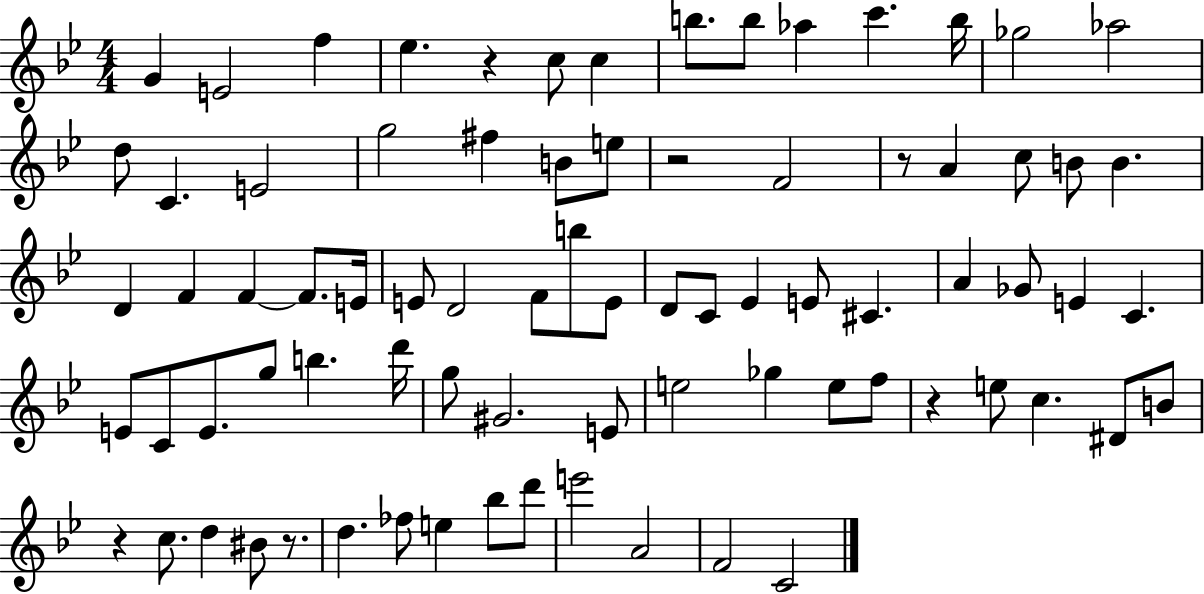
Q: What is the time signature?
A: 4/4